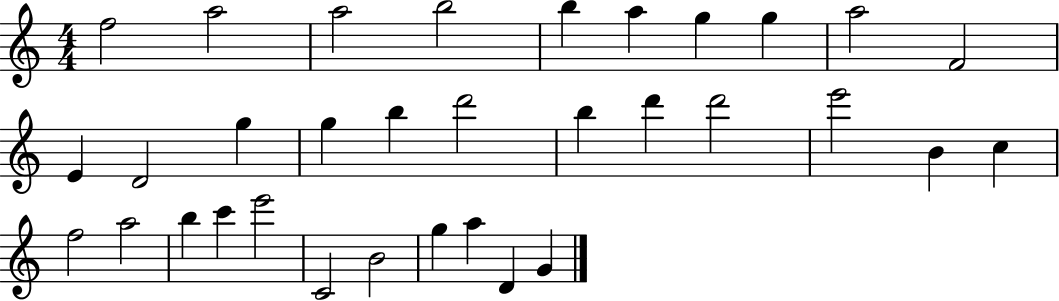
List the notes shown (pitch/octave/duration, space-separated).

F5/h A5/h A5/h B5/h B5/q A5/q G5/q G5/q A5/h F4/h E4/q D4/h G5/q G5/q B5/q D6/h B5/q D6/q D6/h E6/h B4/q C5/q F5/h A5/h B5/q C6/q E6/h C4/h B4/h G5/q A5/q D4/q G4/q